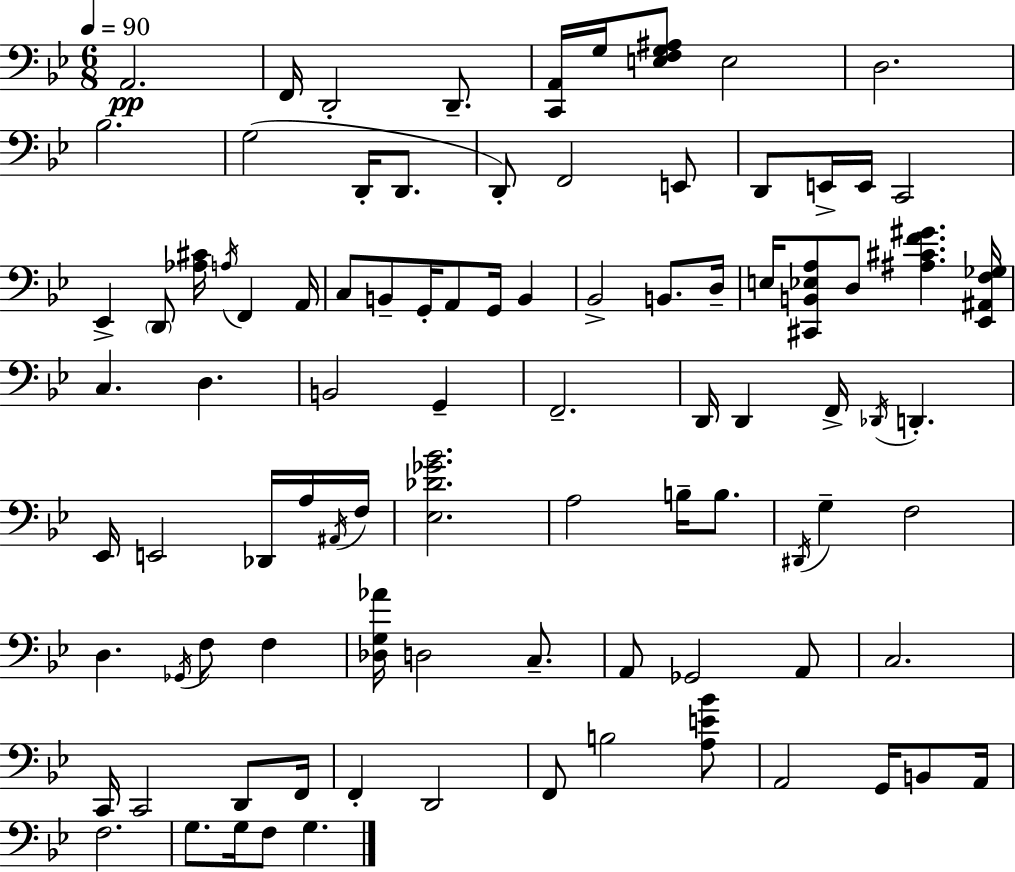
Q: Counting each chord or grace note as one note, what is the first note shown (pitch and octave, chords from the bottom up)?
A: A2